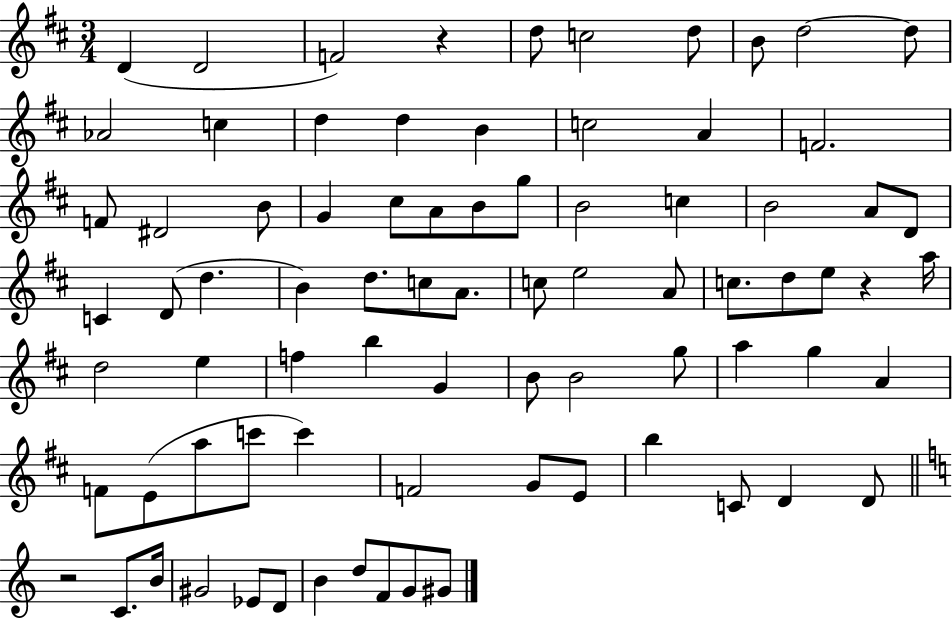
X:1
T:
M:3/4
L:1/8
K:D
(D2 D4 | =F4) z2 | d =c4 d | B d4- d |
_A4 =c2 | d2 d2 B2 | =c4 A2 | =F6 |
=F ^D4 B | G2 c A B g | B4 =c2 | B4 A D |
=C2 (D d3 | B2) d3/2 =c A3/2 | =c e4 A | =c3/2 d e z2 a/2 |
d4 e2 | =f2 b2 G2 | B B4 g | a2 g2 A2 |
=F (E a =c' =c'2) | =F4 G E | b2 =C D2 D ||
K:Am
z4 C3/2 B/2 | ^G4 _E D | B2 d F G ^G |]